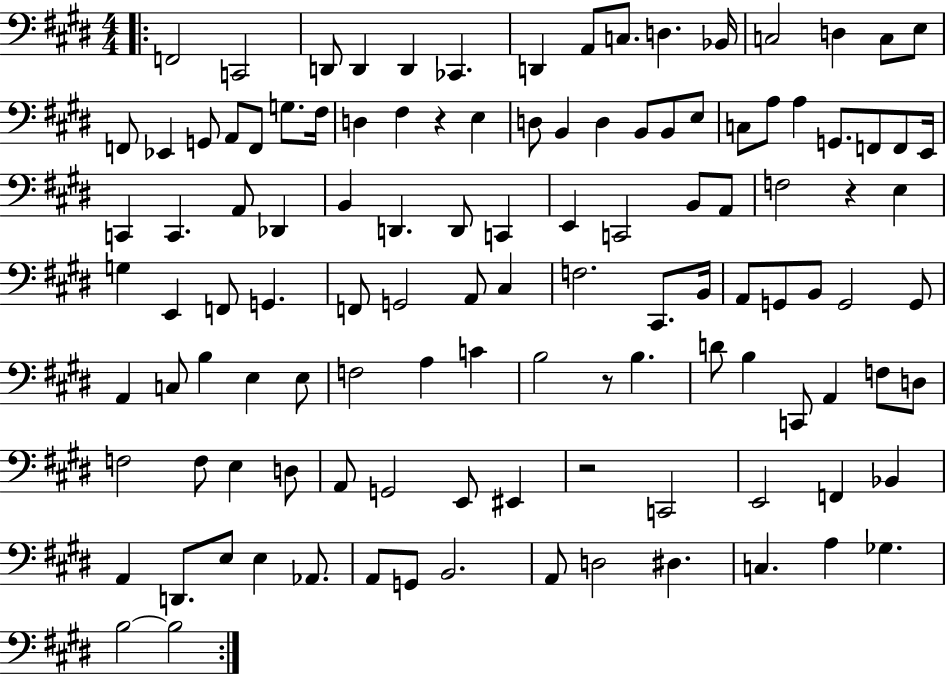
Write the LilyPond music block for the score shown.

{
  \clef bass
  \numericTimeSignature
  \time 4/4
  \key e \major
  \repeat volta 2 { \bar ".|:" f,2 c,2 | d,8 d,4 d,4 ces,4. | d,4 a,8 c8. d4. bes,16 | c2 d4 c8 e8 | \break f,8 ees,4 g,8 a,8 f,8 g8. fis16 | d4 fis4 r4 e4 | d8 b,4 d4 b,8 b,8 e8 | c8 a8 a4 g,8. f,8 f,8 e,16 | \break c,4 c,4. a,8 des,4 | b,4 d,4. d,8 c,4 | e,4 c,2 b,8 a,8 | f2 r4 e4 | \break g4 e,4 f,8 g,4. | f,8 g,2 a,8 cis4 | f2. cis,8. b,16 | a,8 g,8 b,8 g,2 g,8 | \break a,4 c8 b4 e4 e8 | f2 a4 c'4 | b2 r8 b4. | d'8 b4 c,8 a,4 f8 d8 | \break f2 f8 e4 d8 | a,8 g,2 e,8 eis,4 | r2 c,2 | e,2 f,4 bes,4 | \break a,4 d,8. e8 e4 aes,8. | a,8 g,8 b,2. | a,8 d2 dis4. | c4. a4 ges4. | \break b2~ b2 | }
}